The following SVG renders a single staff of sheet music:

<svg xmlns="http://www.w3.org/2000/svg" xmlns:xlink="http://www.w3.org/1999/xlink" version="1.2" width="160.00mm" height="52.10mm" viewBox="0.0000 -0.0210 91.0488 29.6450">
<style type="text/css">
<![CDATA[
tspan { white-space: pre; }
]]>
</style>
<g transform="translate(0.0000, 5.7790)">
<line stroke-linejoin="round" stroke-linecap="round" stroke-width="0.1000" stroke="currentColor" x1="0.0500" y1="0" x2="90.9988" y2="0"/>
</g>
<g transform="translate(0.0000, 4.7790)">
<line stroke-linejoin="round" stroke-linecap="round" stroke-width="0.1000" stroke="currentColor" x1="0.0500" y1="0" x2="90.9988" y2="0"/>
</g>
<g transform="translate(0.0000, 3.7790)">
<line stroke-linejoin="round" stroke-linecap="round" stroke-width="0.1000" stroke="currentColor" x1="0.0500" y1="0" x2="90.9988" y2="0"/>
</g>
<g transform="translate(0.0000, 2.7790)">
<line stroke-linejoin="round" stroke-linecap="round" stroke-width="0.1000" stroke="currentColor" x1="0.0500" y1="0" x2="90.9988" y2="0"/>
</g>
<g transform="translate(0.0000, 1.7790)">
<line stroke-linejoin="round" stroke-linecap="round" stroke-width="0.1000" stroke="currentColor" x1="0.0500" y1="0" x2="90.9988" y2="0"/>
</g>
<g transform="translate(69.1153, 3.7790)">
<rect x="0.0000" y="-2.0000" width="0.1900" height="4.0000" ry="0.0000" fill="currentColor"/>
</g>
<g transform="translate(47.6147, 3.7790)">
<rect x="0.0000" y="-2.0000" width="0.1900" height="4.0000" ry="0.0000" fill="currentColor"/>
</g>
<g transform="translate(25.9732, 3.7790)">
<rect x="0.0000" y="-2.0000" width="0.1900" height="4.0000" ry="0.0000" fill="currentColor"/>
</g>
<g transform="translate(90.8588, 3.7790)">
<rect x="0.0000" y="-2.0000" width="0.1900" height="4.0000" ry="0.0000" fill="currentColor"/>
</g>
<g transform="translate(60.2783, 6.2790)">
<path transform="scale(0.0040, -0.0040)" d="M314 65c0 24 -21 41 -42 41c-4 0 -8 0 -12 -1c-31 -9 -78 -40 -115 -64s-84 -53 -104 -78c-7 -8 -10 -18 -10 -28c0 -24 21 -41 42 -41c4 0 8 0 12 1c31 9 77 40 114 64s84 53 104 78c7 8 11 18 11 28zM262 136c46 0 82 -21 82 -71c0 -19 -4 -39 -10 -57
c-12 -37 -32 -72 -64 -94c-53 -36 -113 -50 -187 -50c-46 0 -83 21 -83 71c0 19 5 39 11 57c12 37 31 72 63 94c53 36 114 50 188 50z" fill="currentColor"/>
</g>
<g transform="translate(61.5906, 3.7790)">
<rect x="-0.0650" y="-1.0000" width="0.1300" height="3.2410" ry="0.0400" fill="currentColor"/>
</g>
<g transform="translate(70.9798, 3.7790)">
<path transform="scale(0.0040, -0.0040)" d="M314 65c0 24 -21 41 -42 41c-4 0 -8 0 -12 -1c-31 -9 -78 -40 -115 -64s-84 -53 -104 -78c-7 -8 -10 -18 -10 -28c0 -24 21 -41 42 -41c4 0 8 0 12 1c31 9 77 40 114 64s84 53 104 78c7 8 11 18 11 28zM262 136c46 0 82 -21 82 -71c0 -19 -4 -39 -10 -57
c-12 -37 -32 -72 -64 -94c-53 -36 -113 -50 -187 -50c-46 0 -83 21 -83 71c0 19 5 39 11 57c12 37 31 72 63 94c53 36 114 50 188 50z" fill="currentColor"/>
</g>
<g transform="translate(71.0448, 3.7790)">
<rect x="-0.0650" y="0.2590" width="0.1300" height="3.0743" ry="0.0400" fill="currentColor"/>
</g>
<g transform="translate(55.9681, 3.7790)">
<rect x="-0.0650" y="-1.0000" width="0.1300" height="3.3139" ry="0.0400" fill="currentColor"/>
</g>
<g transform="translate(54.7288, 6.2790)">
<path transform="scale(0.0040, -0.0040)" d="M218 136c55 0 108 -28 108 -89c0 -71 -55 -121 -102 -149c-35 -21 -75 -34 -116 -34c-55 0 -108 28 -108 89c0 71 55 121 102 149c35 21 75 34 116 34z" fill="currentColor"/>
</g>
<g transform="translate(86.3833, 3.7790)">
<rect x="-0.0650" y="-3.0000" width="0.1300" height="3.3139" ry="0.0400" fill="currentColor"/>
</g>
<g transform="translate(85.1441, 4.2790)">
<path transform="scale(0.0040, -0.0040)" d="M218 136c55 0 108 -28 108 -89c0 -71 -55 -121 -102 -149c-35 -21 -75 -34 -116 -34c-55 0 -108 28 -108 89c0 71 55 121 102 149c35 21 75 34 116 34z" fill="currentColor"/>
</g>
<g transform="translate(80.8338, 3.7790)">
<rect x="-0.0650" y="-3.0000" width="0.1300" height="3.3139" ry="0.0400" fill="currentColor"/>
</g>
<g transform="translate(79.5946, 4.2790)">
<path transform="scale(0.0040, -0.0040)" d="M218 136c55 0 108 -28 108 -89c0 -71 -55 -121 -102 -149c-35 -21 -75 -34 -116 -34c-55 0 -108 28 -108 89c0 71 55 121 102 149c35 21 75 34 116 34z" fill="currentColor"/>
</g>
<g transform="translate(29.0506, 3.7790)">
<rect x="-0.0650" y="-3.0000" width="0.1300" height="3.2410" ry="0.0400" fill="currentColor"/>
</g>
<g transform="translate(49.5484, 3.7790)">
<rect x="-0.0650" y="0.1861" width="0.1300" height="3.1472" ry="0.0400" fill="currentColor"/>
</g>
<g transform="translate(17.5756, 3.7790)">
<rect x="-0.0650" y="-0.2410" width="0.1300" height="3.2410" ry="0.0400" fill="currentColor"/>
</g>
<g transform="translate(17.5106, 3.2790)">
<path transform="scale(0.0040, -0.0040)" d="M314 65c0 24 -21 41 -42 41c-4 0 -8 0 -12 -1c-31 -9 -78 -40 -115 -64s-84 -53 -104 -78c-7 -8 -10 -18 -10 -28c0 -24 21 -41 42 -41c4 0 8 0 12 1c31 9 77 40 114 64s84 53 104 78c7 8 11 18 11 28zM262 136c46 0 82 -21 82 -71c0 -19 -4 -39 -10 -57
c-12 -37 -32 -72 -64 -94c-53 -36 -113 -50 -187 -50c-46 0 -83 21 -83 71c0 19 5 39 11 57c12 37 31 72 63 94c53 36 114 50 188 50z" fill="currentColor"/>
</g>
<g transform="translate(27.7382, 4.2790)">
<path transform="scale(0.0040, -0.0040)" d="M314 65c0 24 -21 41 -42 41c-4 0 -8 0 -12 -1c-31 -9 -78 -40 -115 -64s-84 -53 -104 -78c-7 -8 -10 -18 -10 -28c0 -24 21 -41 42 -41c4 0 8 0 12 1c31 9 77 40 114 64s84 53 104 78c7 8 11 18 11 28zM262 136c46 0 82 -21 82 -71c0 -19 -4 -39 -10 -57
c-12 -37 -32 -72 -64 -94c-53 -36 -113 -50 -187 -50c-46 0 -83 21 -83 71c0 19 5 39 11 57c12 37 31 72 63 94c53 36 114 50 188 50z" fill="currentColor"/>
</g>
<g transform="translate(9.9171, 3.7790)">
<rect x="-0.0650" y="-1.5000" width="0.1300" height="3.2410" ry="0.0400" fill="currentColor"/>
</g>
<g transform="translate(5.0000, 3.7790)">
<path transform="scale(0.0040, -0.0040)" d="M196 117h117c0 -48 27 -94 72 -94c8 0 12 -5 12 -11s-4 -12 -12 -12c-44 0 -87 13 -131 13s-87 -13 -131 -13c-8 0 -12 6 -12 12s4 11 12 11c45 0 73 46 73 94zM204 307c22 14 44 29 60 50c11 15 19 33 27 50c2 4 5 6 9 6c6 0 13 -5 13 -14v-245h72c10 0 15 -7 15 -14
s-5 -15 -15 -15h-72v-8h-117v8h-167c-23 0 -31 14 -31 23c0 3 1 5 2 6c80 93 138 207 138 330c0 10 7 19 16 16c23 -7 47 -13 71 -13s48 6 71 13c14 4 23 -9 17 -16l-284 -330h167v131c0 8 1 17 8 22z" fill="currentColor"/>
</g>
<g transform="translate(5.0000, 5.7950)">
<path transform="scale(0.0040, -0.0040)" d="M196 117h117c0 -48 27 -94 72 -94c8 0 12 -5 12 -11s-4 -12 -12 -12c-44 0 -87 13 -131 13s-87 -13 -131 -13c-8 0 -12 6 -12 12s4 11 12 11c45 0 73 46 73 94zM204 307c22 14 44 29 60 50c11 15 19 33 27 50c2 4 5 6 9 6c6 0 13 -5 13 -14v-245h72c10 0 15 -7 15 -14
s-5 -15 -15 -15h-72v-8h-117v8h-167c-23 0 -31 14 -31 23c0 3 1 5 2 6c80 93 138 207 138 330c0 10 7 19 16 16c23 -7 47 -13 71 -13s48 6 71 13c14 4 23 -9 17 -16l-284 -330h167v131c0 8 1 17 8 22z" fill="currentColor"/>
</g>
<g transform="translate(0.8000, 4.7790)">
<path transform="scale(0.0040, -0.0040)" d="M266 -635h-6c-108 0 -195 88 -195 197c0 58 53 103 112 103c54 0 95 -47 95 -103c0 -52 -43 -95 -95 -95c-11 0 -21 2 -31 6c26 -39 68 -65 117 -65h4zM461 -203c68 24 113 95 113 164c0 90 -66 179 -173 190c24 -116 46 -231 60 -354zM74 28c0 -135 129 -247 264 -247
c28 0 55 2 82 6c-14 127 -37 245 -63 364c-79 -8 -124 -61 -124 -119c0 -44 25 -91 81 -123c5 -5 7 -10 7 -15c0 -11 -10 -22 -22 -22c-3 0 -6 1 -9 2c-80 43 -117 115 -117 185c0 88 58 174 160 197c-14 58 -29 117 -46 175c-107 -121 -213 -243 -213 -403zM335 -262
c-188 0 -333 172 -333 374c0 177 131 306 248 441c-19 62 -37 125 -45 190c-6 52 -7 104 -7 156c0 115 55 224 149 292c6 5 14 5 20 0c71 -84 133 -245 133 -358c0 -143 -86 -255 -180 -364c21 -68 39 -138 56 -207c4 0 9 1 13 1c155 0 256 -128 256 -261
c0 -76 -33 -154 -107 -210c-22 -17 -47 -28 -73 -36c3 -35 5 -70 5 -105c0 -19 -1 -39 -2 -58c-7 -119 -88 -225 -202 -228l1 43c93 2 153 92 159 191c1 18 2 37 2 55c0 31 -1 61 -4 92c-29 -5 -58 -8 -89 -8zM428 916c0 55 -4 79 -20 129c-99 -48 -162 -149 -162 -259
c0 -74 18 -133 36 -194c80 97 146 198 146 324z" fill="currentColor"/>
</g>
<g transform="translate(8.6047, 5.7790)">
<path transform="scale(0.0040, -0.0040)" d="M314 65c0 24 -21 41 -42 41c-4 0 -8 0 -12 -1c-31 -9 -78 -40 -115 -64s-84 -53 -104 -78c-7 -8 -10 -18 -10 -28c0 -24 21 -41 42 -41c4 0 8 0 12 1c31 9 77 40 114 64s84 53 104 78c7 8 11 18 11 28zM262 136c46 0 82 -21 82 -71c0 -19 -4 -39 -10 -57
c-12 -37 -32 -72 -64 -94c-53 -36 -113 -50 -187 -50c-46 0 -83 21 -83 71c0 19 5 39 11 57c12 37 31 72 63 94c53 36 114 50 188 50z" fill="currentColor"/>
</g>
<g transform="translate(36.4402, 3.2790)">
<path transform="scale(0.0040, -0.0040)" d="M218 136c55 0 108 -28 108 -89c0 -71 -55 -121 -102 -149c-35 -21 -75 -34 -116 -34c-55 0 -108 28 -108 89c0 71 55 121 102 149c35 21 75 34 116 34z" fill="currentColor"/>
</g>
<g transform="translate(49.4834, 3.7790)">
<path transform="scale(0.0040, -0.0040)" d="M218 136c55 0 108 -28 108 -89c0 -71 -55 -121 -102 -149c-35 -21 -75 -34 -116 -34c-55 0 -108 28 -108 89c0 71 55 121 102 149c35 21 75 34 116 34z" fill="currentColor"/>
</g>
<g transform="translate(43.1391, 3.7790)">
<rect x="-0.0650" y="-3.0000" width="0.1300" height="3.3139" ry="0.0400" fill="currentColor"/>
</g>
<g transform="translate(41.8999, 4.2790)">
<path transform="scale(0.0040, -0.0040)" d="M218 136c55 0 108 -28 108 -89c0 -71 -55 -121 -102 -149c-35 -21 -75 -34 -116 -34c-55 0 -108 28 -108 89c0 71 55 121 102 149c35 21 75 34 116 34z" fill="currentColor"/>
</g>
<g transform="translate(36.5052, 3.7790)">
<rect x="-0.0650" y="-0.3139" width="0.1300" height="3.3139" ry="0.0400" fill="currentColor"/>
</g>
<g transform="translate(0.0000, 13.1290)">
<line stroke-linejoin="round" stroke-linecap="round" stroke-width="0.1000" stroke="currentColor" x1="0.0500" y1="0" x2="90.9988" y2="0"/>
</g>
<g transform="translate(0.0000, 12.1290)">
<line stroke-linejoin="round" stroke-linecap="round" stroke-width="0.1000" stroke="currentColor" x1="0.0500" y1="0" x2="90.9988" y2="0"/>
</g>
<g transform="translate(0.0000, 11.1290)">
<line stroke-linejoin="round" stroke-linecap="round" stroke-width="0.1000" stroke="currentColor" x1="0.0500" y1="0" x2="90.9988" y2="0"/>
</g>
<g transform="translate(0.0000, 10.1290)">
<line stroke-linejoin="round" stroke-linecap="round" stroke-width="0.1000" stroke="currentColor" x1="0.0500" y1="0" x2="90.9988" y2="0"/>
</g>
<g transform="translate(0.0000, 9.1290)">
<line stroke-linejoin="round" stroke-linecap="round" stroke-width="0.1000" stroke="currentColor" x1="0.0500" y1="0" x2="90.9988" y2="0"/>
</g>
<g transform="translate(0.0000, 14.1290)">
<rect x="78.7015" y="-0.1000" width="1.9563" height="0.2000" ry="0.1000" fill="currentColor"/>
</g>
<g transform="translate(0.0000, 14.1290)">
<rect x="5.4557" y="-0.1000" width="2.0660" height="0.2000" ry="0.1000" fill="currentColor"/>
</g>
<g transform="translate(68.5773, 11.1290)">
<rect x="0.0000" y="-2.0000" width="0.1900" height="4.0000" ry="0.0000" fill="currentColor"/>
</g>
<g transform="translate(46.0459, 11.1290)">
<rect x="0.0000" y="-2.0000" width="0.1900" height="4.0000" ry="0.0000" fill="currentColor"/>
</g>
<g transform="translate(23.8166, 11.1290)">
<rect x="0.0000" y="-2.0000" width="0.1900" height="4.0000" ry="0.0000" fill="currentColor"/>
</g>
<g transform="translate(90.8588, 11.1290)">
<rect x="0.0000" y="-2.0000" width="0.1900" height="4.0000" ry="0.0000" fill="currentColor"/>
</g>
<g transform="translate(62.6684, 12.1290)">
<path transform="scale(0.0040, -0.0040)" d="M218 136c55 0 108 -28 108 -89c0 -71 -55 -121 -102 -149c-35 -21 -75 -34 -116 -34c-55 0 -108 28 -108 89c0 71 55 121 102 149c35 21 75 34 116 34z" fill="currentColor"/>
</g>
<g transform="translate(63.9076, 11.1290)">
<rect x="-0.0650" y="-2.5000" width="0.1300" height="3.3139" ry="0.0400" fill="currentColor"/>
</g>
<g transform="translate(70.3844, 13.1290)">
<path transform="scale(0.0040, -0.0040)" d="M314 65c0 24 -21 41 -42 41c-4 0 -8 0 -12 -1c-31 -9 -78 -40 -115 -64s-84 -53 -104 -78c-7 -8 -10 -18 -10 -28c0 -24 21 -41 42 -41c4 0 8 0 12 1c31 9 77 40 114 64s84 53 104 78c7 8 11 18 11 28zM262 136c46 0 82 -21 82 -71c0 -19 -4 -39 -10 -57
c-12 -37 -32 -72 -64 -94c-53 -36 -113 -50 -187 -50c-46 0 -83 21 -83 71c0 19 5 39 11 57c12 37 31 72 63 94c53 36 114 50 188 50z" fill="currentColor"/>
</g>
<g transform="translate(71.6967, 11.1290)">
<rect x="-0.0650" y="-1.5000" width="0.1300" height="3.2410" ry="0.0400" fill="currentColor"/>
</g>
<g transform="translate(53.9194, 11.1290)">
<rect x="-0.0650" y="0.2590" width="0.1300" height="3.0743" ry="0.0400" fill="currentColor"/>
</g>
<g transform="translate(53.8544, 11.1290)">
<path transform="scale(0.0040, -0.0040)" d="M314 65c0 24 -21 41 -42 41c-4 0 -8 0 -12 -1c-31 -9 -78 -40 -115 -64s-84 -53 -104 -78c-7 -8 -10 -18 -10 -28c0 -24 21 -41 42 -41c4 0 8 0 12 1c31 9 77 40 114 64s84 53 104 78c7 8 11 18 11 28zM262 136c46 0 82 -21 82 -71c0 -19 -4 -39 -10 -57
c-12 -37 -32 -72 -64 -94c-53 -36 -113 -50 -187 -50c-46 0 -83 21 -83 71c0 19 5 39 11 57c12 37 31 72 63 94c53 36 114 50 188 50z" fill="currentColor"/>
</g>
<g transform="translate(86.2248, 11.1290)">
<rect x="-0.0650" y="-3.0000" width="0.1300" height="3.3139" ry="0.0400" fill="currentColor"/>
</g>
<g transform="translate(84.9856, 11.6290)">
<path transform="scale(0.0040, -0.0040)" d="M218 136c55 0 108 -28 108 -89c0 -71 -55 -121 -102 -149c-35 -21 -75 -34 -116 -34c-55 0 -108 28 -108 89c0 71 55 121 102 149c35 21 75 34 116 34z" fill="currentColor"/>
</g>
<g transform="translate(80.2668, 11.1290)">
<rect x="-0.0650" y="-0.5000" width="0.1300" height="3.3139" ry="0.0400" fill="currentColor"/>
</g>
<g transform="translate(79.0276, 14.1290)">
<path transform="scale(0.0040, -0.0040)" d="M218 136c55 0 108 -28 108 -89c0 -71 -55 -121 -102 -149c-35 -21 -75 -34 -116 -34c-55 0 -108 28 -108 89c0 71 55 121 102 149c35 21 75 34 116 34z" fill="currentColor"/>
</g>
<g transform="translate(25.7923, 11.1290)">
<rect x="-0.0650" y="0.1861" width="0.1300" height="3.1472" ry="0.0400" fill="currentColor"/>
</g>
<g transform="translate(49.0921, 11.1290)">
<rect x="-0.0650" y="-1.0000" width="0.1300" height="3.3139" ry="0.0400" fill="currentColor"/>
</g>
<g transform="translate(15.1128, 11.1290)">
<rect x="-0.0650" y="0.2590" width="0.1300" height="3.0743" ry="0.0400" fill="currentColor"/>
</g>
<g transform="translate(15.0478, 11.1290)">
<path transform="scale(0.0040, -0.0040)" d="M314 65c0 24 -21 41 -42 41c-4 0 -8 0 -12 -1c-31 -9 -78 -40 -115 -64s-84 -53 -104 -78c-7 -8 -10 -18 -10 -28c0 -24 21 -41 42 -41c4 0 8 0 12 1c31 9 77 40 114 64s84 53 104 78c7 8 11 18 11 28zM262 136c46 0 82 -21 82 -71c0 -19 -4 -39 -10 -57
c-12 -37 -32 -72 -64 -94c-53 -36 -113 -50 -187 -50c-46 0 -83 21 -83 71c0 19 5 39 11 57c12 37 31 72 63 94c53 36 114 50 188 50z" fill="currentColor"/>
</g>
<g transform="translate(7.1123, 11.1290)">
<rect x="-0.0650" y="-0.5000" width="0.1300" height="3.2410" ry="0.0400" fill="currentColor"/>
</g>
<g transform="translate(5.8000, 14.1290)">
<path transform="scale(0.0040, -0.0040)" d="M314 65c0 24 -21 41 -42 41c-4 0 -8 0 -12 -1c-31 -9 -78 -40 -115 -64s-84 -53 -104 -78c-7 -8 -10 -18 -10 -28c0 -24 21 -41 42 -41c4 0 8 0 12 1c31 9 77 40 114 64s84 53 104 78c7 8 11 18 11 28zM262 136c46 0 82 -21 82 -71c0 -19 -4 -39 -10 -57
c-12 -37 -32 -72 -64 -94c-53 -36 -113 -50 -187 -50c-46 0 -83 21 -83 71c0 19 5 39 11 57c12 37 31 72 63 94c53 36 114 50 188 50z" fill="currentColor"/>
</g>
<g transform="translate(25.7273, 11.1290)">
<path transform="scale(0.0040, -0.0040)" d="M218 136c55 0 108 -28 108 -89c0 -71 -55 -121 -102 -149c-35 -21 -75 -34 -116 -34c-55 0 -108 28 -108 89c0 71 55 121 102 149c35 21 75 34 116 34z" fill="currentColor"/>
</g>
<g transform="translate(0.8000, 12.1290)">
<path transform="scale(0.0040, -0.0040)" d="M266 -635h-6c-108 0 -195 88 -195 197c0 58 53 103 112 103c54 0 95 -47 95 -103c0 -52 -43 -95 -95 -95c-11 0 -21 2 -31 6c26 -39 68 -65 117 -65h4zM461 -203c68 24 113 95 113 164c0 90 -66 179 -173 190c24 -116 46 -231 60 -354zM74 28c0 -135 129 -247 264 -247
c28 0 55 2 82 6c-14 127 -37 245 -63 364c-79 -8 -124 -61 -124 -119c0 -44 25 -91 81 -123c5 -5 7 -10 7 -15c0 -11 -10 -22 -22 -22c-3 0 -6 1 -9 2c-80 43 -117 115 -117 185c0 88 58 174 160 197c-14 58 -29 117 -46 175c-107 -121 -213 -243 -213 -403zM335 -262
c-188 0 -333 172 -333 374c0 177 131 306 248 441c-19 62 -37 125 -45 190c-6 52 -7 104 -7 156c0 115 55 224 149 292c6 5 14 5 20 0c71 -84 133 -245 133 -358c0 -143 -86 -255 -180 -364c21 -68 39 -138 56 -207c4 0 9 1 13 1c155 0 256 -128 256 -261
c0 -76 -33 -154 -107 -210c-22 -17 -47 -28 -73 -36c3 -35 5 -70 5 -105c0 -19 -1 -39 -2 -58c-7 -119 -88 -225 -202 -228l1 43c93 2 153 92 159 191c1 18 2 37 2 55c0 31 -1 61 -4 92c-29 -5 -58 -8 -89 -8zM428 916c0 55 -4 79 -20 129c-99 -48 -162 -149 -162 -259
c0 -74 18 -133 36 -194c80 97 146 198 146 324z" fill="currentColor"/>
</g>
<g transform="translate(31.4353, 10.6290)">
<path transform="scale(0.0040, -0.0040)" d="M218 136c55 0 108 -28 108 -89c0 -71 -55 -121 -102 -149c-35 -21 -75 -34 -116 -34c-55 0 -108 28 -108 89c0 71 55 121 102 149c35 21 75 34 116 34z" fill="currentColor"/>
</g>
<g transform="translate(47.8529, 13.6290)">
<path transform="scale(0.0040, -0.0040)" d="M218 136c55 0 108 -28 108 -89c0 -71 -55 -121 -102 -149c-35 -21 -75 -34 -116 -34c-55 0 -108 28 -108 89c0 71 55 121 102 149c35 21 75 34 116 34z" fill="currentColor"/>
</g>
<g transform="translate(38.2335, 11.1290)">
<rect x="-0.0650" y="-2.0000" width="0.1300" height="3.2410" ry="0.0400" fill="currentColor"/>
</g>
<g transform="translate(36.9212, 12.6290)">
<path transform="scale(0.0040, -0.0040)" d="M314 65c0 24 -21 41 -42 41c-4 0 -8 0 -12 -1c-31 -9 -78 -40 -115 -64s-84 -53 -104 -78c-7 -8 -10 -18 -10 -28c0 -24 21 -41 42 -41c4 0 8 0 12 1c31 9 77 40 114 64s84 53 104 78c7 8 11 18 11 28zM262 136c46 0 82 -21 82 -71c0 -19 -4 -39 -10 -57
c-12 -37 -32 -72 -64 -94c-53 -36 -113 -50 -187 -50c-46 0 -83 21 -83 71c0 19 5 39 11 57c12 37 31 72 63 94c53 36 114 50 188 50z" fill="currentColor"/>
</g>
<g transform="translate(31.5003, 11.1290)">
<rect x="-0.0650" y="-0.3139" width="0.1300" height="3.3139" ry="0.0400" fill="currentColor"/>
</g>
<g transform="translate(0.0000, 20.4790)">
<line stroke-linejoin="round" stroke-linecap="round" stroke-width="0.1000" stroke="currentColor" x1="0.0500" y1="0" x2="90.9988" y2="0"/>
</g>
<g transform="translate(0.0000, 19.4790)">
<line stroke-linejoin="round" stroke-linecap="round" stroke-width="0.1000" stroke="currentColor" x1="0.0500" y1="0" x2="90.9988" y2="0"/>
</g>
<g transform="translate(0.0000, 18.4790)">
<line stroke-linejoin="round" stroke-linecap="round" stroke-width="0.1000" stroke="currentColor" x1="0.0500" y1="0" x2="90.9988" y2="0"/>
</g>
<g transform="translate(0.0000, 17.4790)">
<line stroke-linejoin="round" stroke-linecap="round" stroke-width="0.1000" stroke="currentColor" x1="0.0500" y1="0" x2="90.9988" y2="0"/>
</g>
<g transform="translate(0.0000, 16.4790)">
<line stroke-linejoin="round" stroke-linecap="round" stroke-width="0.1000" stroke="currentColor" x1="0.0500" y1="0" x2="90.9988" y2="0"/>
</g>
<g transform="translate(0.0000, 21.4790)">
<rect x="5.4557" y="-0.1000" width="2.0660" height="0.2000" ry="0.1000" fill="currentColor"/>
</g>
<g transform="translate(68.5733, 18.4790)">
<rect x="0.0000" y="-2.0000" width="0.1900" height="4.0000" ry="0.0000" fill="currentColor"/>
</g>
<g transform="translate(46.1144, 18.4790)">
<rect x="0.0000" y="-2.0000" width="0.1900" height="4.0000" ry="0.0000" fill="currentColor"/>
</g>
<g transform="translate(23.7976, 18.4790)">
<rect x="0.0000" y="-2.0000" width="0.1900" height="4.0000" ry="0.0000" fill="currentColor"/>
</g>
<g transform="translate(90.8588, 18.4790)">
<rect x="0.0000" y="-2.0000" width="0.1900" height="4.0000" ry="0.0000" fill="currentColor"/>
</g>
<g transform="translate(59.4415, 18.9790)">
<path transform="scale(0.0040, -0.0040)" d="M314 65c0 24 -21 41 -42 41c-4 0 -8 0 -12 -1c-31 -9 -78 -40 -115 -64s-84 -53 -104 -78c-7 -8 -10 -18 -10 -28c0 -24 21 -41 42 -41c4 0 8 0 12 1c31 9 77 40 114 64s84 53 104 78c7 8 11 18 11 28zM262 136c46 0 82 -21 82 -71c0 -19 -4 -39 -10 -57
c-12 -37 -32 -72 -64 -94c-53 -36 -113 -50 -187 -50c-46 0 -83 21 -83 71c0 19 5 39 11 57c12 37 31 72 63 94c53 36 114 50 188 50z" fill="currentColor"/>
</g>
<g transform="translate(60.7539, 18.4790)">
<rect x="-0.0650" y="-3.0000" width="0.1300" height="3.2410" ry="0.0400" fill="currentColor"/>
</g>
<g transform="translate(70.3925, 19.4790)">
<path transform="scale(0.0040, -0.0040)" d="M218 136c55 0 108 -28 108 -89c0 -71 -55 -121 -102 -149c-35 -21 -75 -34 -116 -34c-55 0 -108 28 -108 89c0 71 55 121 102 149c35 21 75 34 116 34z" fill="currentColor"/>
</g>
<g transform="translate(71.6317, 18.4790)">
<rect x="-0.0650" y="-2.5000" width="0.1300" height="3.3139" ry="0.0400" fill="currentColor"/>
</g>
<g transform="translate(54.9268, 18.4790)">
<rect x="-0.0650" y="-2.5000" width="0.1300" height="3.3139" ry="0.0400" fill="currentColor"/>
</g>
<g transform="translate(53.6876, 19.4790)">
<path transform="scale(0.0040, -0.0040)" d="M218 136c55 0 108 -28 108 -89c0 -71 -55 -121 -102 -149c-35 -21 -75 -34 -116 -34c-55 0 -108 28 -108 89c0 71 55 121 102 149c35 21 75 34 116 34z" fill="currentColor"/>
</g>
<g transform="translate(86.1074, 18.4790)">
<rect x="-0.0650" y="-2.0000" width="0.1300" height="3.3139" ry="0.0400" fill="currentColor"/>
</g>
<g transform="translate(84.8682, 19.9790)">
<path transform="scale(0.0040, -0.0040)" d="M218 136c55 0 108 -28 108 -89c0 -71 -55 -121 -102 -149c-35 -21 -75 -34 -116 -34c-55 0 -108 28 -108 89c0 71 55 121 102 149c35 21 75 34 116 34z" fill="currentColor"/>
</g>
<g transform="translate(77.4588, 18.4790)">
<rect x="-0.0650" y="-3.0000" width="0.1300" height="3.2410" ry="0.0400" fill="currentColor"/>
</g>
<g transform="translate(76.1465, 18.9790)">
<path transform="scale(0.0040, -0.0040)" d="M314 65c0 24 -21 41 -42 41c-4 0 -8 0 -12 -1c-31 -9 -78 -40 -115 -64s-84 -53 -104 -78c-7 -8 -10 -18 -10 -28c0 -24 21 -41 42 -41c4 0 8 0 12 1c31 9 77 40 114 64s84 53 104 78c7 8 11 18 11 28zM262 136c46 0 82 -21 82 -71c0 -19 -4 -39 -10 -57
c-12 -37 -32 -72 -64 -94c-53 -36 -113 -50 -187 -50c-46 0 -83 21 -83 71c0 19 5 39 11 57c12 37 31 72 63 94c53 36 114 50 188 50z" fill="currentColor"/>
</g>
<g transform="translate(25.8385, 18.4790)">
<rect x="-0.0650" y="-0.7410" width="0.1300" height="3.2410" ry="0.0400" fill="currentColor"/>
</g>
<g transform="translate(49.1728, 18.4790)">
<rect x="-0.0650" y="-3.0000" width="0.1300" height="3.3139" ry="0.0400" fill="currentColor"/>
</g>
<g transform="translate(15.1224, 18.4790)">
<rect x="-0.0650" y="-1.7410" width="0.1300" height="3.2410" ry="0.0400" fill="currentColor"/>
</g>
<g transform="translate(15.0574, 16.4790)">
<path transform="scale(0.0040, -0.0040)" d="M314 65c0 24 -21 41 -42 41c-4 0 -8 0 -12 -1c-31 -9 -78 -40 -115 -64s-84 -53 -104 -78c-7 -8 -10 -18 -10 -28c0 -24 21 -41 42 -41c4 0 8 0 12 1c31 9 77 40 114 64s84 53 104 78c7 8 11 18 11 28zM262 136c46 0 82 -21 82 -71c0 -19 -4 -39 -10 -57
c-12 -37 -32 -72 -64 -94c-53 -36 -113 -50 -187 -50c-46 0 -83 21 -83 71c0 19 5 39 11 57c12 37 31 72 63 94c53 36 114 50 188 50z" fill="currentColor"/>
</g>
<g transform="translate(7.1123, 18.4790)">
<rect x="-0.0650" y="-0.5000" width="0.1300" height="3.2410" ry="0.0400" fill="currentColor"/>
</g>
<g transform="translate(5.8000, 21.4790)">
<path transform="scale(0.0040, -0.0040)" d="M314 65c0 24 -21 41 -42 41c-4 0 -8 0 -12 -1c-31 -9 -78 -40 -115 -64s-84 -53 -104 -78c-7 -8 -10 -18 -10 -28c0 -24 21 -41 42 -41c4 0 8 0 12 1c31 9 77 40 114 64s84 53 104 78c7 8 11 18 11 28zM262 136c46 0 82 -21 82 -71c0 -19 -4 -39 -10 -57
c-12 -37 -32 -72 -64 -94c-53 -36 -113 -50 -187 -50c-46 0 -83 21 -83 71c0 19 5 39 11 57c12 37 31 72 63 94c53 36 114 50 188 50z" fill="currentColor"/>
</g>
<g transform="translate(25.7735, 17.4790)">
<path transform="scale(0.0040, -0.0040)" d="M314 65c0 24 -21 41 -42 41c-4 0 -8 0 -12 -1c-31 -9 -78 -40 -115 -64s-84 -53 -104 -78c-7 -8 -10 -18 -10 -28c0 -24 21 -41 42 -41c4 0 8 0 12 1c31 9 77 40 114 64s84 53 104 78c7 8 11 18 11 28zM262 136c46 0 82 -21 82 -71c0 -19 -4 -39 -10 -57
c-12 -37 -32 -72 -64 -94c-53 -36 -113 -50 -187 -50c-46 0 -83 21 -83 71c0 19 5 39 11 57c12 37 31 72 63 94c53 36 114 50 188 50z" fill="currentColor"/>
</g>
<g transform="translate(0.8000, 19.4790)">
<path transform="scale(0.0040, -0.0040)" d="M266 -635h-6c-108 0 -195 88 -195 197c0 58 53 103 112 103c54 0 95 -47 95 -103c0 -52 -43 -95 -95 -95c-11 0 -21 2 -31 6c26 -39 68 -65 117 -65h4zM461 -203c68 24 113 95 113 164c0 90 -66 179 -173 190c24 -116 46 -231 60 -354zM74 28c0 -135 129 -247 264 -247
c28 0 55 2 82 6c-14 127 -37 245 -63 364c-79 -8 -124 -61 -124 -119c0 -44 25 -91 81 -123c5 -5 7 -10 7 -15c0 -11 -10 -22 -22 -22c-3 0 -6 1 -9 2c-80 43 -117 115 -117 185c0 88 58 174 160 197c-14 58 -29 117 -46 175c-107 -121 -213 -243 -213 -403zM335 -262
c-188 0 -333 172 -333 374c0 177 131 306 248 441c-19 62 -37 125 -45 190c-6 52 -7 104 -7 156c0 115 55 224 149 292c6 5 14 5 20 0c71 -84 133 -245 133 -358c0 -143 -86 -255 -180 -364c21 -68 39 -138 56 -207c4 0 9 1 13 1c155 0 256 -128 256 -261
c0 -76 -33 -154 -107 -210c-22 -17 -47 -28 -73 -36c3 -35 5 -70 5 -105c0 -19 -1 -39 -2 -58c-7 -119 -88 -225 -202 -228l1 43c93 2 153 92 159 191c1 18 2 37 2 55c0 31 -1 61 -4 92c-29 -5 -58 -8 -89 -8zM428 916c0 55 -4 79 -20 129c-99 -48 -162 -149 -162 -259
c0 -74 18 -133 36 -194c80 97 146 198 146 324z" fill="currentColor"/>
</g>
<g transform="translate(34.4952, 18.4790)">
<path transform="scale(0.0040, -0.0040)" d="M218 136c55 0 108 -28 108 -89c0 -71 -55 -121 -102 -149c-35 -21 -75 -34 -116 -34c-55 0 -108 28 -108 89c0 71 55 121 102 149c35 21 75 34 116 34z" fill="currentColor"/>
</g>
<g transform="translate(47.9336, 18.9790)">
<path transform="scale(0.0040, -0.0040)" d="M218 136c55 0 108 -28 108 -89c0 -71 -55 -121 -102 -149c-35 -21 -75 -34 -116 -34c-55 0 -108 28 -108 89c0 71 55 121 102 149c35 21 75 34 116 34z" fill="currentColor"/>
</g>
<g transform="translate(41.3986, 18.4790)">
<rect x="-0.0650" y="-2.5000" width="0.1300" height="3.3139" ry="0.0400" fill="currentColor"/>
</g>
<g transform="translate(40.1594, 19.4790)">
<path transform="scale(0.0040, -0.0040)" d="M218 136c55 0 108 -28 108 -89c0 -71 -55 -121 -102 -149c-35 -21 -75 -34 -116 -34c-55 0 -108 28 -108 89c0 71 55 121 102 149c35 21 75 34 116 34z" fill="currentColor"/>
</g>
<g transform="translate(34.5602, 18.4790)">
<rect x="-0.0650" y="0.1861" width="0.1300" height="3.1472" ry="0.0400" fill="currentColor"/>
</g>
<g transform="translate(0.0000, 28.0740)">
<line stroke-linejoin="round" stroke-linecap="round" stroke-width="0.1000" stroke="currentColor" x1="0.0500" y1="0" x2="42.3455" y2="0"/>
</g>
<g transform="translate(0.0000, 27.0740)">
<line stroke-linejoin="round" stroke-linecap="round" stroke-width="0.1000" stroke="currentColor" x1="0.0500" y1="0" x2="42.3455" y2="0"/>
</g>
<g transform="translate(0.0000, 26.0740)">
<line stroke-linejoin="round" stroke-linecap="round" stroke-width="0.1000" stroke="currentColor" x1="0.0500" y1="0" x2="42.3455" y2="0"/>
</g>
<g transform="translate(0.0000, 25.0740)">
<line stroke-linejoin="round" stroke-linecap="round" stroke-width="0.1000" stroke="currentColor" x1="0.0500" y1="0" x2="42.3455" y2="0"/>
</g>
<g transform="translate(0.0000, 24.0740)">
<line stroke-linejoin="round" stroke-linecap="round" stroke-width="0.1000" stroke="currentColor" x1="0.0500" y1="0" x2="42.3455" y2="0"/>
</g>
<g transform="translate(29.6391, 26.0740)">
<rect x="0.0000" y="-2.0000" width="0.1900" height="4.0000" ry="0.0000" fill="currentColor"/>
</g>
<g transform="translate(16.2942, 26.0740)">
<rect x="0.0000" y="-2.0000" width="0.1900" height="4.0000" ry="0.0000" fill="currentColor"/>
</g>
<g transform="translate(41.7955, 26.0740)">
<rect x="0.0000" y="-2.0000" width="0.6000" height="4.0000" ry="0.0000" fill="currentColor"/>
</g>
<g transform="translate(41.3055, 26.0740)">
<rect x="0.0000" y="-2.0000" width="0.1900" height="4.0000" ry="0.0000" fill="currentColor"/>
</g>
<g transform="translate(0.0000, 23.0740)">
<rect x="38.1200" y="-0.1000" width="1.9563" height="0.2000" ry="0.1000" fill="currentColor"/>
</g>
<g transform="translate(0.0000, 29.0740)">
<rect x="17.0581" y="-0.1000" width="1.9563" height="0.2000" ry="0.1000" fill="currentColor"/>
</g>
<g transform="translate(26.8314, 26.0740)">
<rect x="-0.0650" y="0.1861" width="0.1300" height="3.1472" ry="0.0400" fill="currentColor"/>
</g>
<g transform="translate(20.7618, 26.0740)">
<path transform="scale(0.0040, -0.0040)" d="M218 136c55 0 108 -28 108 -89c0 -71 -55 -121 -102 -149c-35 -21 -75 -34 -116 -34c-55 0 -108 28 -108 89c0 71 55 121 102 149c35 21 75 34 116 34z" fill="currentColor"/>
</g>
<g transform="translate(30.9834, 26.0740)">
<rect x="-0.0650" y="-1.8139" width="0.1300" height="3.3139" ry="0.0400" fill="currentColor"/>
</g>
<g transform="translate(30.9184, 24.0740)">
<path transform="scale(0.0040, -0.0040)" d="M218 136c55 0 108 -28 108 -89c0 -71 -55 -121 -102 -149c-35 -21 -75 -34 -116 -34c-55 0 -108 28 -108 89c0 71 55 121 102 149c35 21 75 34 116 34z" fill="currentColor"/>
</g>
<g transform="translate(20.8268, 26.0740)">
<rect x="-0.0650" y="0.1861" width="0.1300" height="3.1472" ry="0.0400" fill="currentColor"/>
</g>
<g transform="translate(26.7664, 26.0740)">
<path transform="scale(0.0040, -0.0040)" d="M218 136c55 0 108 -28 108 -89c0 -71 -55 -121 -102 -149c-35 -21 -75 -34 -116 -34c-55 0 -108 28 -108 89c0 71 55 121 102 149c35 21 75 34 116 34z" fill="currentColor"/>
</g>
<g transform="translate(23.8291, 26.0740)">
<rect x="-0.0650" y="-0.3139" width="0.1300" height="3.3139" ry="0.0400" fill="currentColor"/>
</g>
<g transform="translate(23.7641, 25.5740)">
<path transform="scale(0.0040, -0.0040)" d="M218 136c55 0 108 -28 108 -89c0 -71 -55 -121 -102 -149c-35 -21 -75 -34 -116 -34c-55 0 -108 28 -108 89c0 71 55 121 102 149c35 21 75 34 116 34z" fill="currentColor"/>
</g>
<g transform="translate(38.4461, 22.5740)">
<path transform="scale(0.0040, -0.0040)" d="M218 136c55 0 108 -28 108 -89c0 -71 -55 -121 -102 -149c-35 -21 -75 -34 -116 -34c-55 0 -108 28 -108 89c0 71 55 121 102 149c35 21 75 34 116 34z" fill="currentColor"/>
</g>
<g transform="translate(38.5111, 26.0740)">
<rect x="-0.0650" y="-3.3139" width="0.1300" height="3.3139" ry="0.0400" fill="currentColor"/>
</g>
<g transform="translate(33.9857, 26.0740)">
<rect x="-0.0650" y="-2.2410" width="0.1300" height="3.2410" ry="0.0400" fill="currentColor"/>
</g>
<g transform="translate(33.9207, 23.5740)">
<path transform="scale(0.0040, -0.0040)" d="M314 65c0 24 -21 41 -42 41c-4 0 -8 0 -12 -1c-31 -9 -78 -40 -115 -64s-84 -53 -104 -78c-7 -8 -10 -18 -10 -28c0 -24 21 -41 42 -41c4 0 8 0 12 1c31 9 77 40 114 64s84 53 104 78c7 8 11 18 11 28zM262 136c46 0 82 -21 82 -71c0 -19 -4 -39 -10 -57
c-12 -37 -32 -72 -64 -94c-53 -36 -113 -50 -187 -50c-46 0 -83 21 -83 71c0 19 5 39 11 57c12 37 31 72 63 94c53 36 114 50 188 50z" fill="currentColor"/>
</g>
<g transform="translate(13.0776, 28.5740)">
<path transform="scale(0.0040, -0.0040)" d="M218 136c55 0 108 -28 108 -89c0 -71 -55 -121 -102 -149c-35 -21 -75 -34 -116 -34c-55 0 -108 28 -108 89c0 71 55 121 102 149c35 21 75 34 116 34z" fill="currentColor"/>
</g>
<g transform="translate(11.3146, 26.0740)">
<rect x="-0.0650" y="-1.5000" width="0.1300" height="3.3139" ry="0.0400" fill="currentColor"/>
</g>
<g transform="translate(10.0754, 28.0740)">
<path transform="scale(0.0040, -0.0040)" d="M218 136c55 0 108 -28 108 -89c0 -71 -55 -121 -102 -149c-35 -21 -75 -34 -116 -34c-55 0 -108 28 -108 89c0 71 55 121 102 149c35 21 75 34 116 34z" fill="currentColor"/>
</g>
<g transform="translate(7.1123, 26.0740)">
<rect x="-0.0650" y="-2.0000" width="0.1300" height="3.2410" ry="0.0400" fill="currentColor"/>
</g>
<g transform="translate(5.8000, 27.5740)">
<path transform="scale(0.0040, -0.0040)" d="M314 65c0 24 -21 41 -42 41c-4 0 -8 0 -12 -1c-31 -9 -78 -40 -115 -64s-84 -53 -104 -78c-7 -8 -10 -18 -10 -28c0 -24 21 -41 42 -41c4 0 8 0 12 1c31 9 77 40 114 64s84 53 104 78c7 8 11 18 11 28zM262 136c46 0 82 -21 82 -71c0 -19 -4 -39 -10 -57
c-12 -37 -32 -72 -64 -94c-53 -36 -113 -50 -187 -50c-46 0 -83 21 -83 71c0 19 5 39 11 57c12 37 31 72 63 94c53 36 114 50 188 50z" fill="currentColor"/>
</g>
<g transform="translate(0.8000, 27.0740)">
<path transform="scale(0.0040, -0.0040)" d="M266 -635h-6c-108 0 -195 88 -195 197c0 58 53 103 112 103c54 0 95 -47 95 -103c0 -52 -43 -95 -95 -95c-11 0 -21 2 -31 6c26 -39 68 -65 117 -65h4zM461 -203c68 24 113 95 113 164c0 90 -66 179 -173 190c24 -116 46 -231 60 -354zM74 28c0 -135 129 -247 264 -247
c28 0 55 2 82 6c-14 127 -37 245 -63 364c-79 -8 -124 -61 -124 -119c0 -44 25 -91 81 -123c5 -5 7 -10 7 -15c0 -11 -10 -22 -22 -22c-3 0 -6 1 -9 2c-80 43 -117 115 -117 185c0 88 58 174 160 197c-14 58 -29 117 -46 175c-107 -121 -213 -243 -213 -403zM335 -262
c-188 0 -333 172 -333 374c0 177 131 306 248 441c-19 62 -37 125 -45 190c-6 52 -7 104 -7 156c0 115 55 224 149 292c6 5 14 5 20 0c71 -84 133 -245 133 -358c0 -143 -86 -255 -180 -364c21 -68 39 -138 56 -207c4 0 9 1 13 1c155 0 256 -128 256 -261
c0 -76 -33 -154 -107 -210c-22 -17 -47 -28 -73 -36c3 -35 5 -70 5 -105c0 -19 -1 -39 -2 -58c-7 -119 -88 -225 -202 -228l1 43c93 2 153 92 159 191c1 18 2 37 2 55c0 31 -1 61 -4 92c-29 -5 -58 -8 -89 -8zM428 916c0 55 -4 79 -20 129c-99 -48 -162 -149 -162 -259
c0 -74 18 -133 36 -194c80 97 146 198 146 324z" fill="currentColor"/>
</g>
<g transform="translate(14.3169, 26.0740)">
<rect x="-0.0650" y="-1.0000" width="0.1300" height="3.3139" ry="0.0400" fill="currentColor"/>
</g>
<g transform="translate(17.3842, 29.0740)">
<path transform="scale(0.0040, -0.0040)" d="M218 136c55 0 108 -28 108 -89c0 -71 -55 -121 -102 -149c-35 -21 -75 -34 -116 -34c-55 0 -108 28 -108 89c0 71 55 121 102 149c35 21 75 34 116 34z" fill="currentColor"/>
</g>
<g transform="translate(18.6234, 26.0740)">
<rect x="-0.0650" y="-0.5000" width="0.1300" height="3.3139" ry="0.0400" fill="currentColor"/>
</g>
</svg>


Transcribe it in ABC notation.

X:1
T:
M:4/4
L:1/8
K:C
E4 c4 | A4 c2 A2 | B2 D2 D4 | B4 A2 A2 |
C4 B4 | B2 c2 F4 | D2 B4 G2 | E4 C2 A2 |
C4 f4 | d4 B2 G2 | A2 G2 A4 | G2 A4 F2 |
F4 E2 D2 | C2 B2 c2 B2 | f2 g4 b2 |]